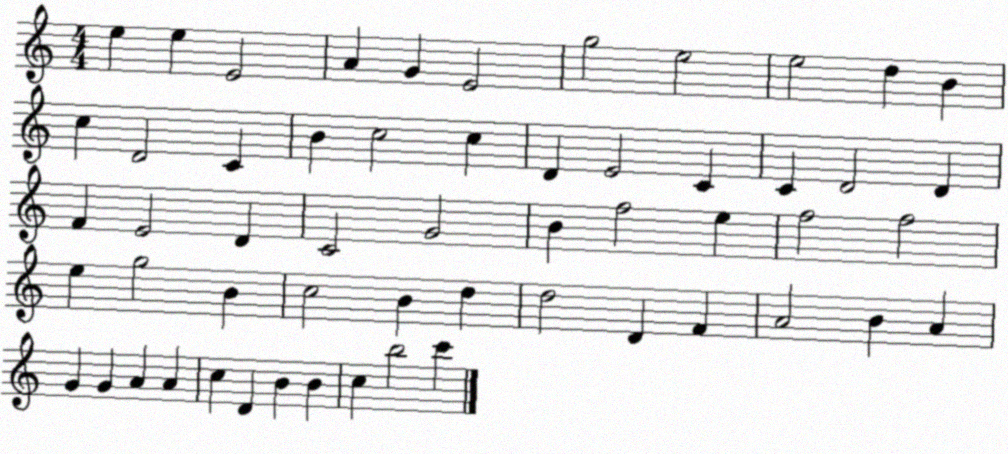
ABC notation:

X:1
T:
M:4/4
L:1/8
K:C
e2 e2 E4 | A2 G2 E4 | g4 e4 | e4 d2 B2 |
c2 D4 C2 | B2 c4 c2 | D2 E4 C2 | C2 D4 D2 |
F2 E4 D2 | C4 G4 | B2 f4 e2 | f4 f4 |
e2 g4 B2 | c4 B2 d2 | d4 D2 F2 | A4 B2 A2 |
G2 G2 A2 A2 | c2 D2 B2 B2 | c2 b4 c'2 |]